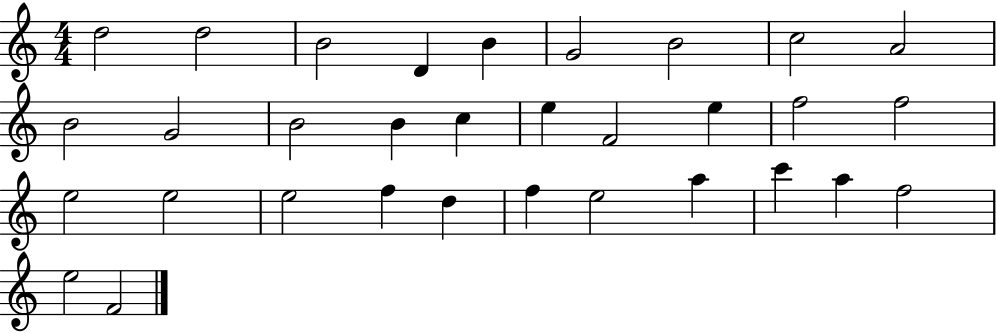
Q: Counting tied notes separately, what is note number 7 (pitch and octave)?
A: B4